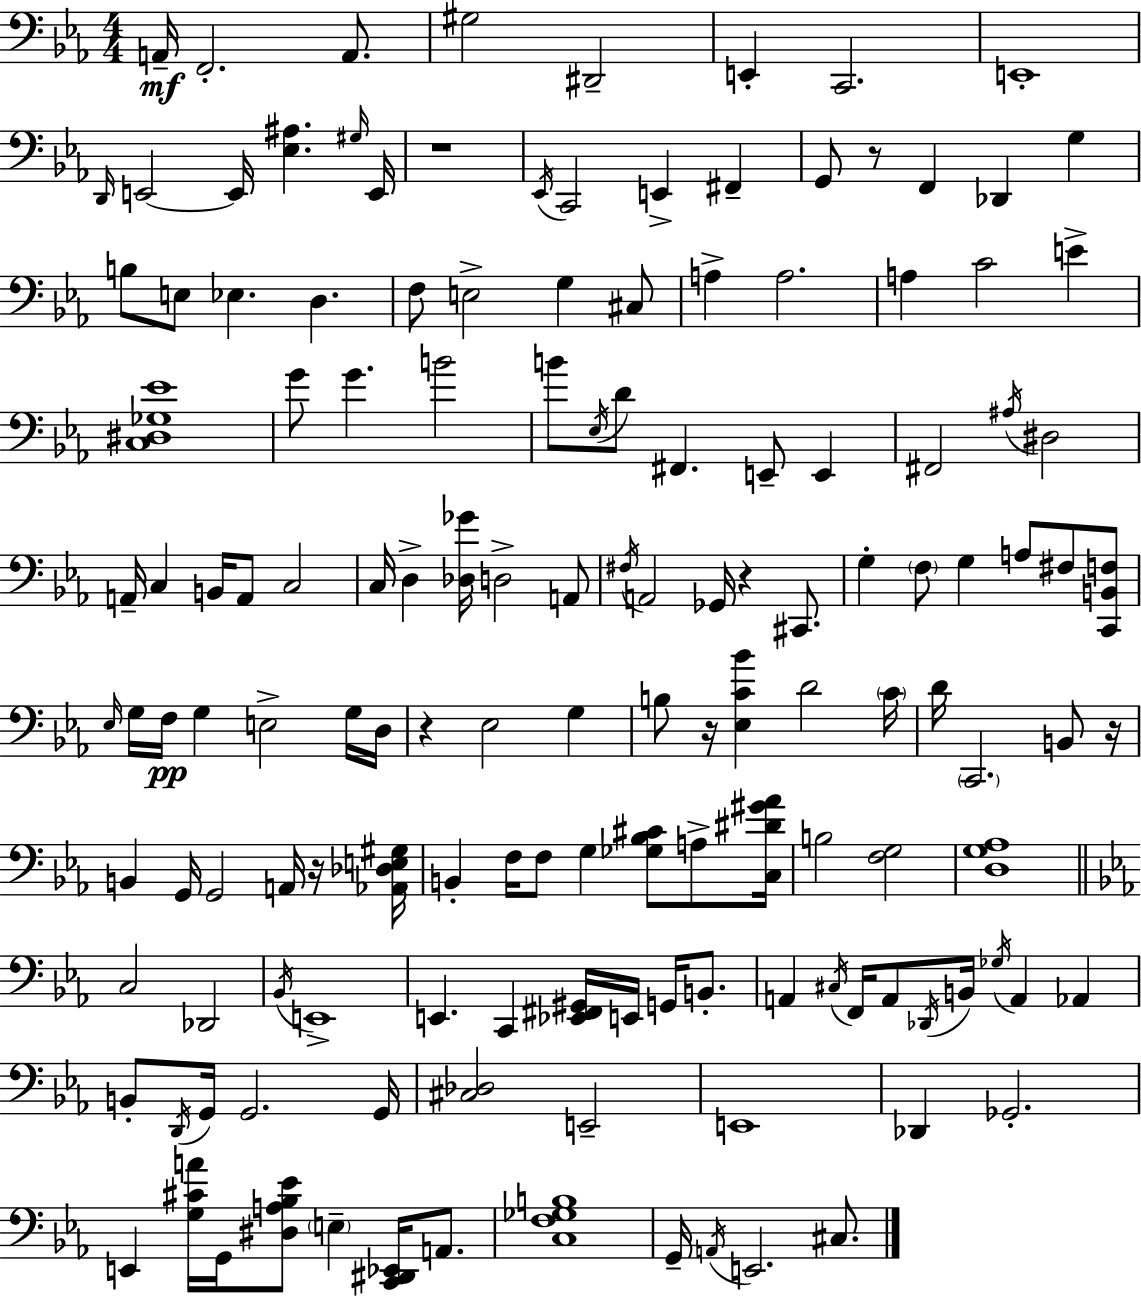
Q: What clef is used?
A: bass